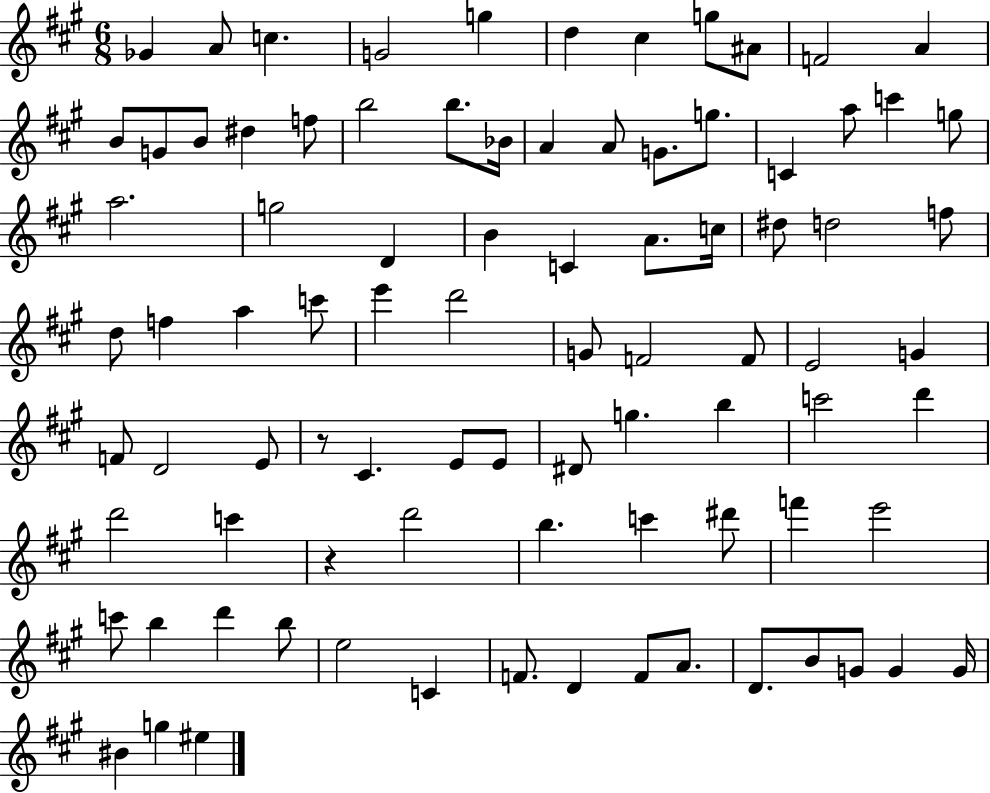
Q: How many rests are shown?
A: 2